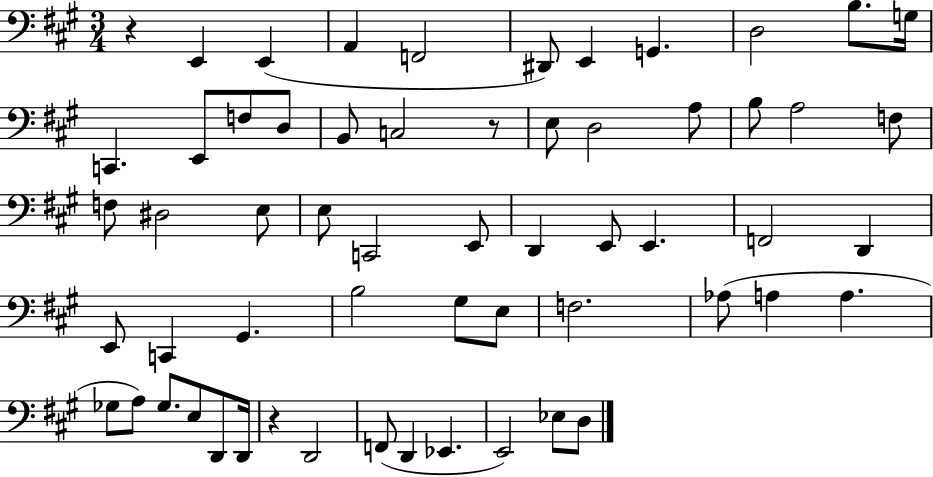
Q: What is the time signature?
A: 3/4